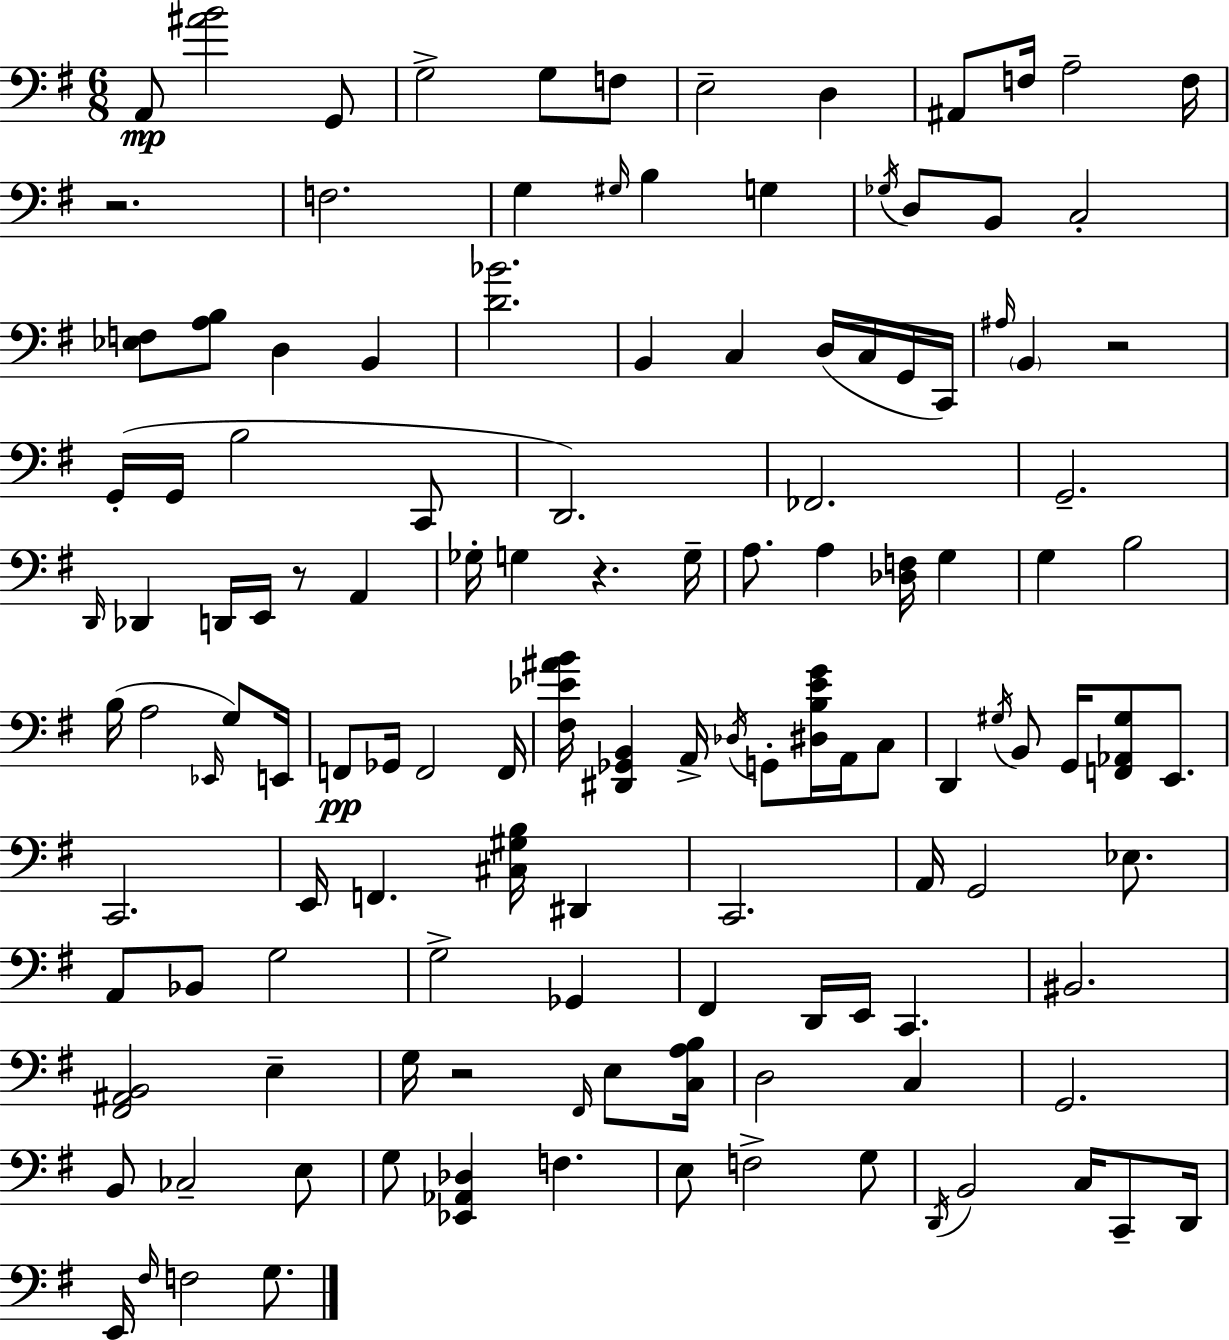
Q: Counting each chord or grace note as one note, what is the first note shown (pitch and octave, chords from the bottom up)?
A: A2